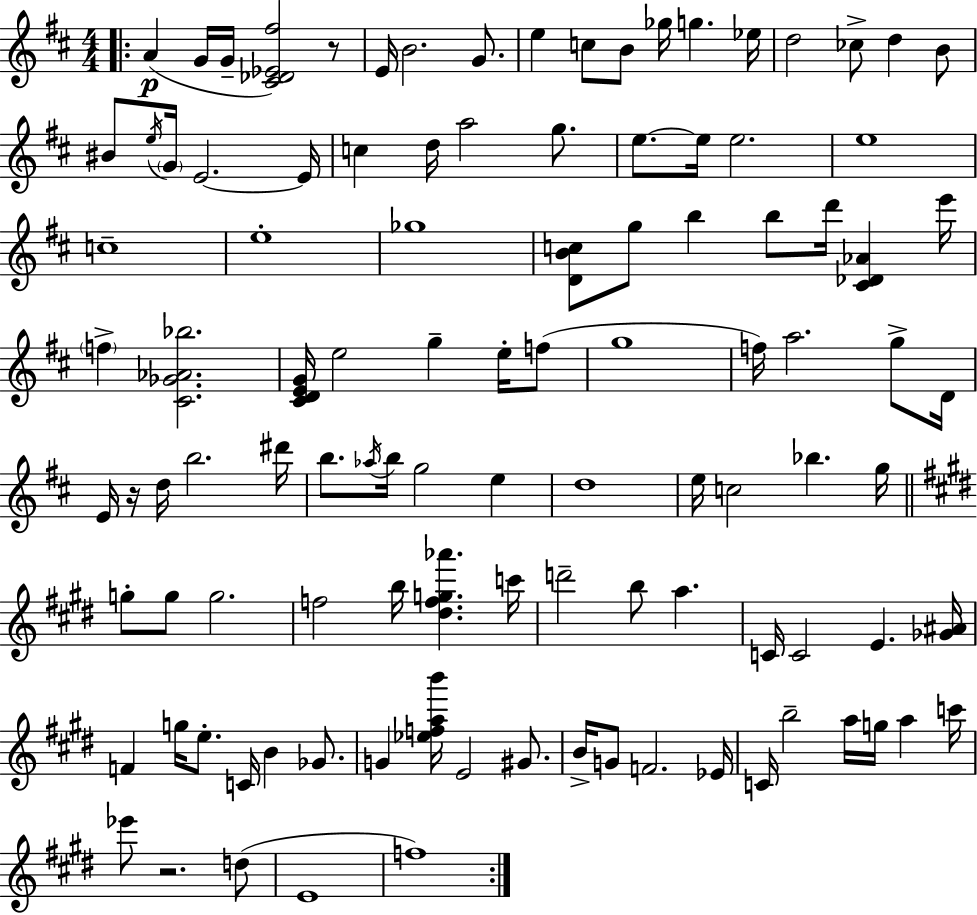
{
  \clef treble
  \numericTimeSignature
  \time 4/4
  \key d \major
  \repeat volta 2 { \bar ".|:" a'4(\p g'16 g'16-- <cis' des' ees' fis''>2) r8 | e'16 b'2. g'8. | e''4 c''8 b'8 ges''16 g''4. ees''16 | d''2 ces''8-> d''4 b'8 | \break bis'8 \acciaccatura { e''16 } \parenthesize g'16 e'2.~ e'16 | c''4 d''16 a''2 g''8. | e''8.~ e''16 e''2. | e''1 | \break c''1-- | e''1-. | ges''1 | <d' b' c''>8 g''8 b''4 b''8 d'''16 <cis' des' aes'>4 e'''16 | \break \parenthesize f''4-> <cis' ges' aes' bes''>2. | <cis' d' e' g'>16 e''2 g''4-- e''16-. f''8( | g''1 | f''16) a''2. g''8-> d'16 | \break e'16 r16 d''16 b''2. dis'''16 | b''8. \acciaccatura { aes''16 } b''16 g''2 e''4 | d''1 | e''16 c''2 bes''4. g''16 | \break \bar "||" \break \key e \major g''8-. g''8 g''2. | f''2 b''16 <dis'' f'' g'' aes'''>4. c'''16 | d'''2-- b''8 a''4. | c'16 c'2 e'4. <ges' ais'>16 | \break f'4 g''16 e''8.-. c'16 b'4 ges'8. | g'4 <ees'' f'' a'' b'''>16 e'2 gis'8. | b'16-> g'8 f'2. ees'16 | c'16 b''2-- a''16 g''16 a''4 c'''16 | \break ees'''8 r2. d''8( | e'1 | f''1) | }
}